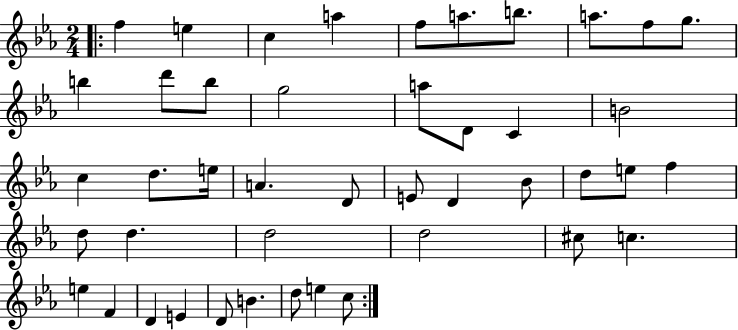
F5/q E5/q C5/q A5/q F5/e A5/e. B5/e. A5/e. F5/e G5/e. B5/q D6/e B5/e G5/h A5/e D4/e C4/q B4/h C5/q D5/e. E5/s A4/q. D4/e E4/e D4/q Bb4/e D5/e E5/e F5/q D5/e D5/q. D5/h D5/h C#5/e C5/q. E5/q F4/q D4/q E4/q D4/e B4/q. D5/e E5/q C5/e